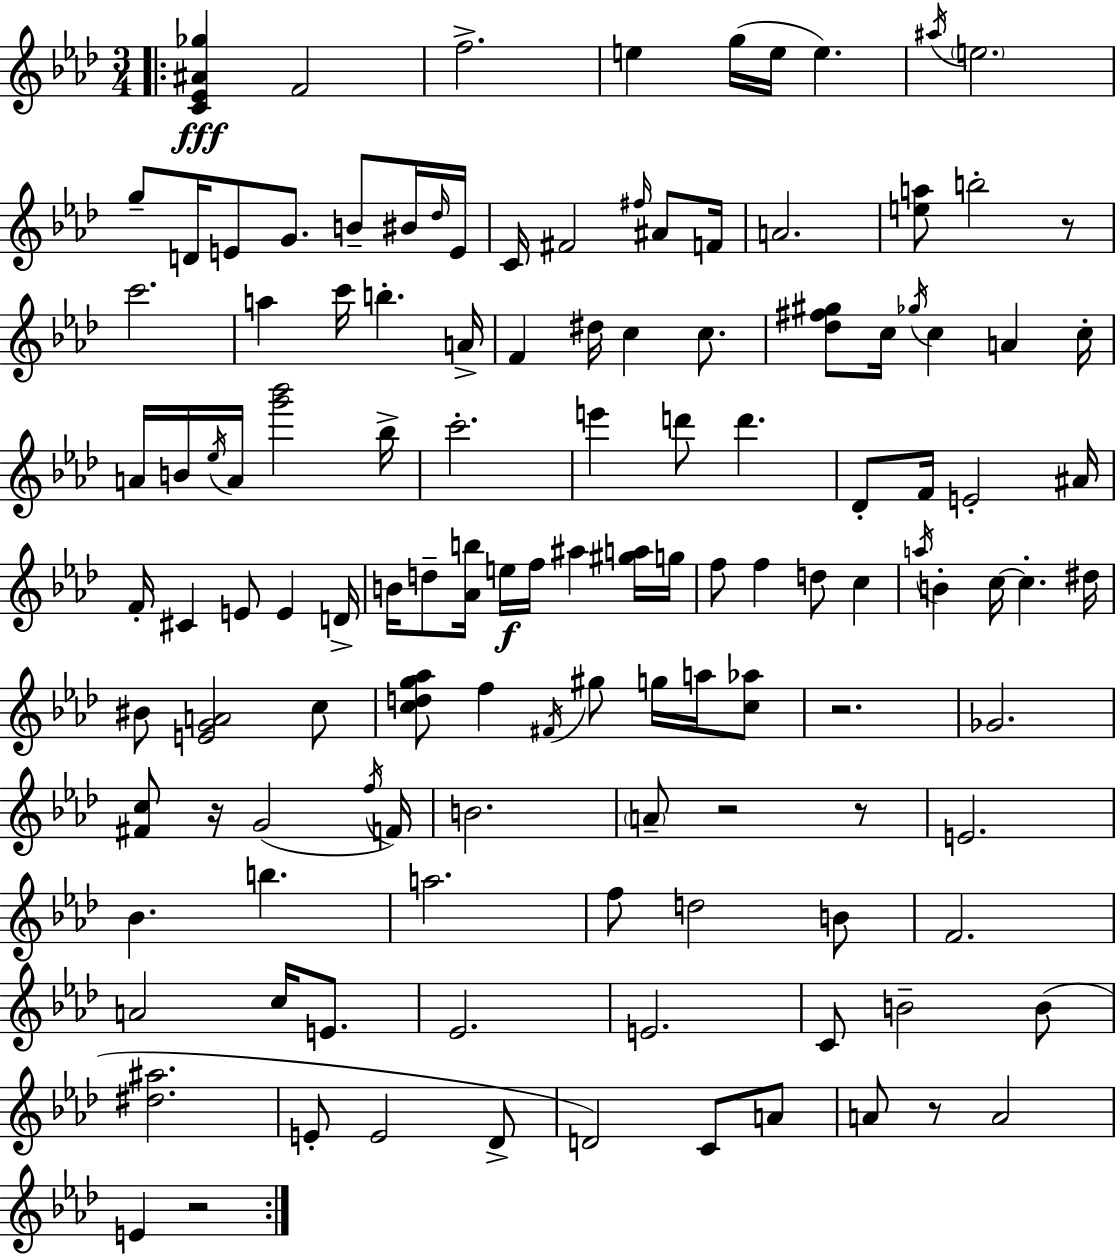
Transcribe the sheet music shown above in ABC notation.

X:1
T:
M:3/4
L:1/8
K:Fm
|: !fff![CE^A_g]2 F4 | !accent!f6 | =e2 (g/2 =e/2 =e3) | {/^a/2} =e6 |
!tenuto!g =D/2 =E G3/2 !tenuto!=B ^B/2 {_d/2} =E/2 | C/2 ^F4 {^f/2} ^A =F/2 | =A6 | [=e=a] .=b4 z |
c'6 | =a2 c'/2 .=b3 !accent!=A/2 | F2 ^d/2 c2 c3/2 | [d^f^g] c/2 {/_g/2} c2 =A2 .c/2 |
=A/2 =B/2 {/e/2} =A/2 [g'_b']4 !accent!_b/2 | .c'6 | =e'2 =d' =d'3 | .D F/2 .=E4 ^A/2 |
.F/2 ^C2 =E =E2 !accent!=D/2 | =B/2 !tenuto!=d [A=b]/2 !f!=e/2 f/2 ^a2 [^g=a]/2 =g/2 | f f2 =d c2 | {/=a/2} .=B2 c/2- .c3 ^d/2 |
^B [=EG=A]4 c | [c=dga] f2 {/^F/2} ^g =g/2 =a/2 [c_a] | z6 | _G6 |
[^Fc] z/2 (G4 {/=f/2} =F/2) | =B6 | !tenuto!=A z4 z | =E6 |
B3 =b3 | =a6 | f =d4 =B | F6 |
=A4 c/2 =E3/2 | E6 | =E6 | C !tenuto!=B4 (=B |
[^d^a]6 | .=E =E4 !accent!D | =D4) C =A | =A z =A4 |
=E2 z4 :|